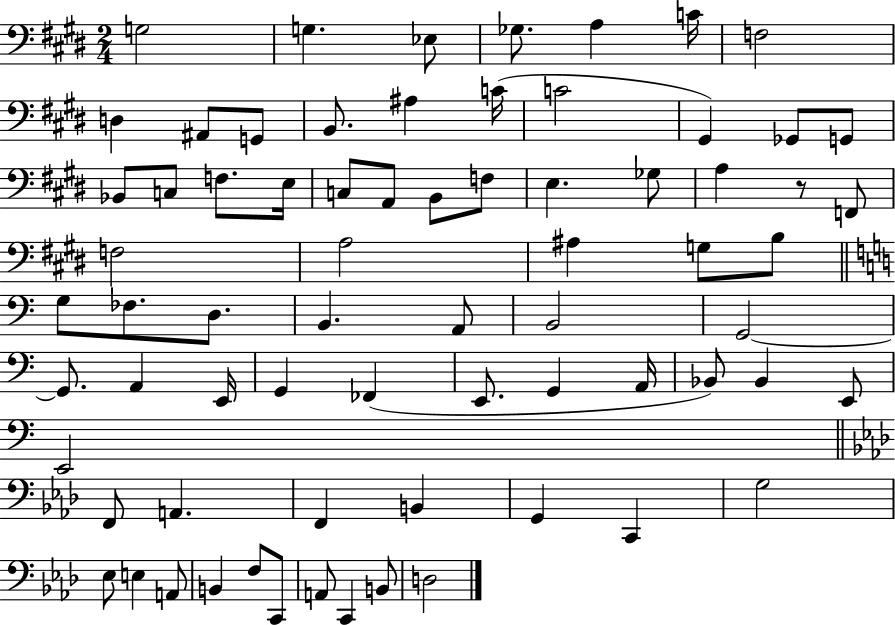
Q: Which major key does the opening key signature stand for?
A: E major